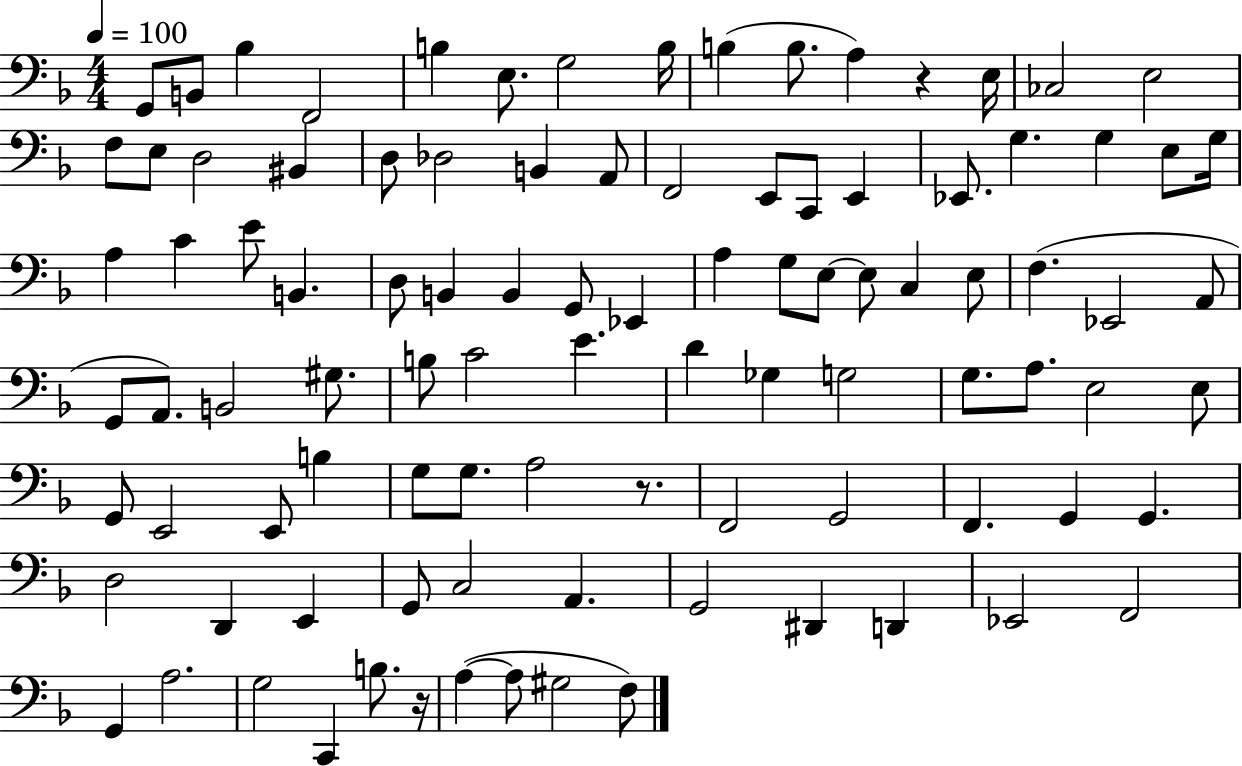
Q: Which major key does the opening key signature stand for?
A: F major